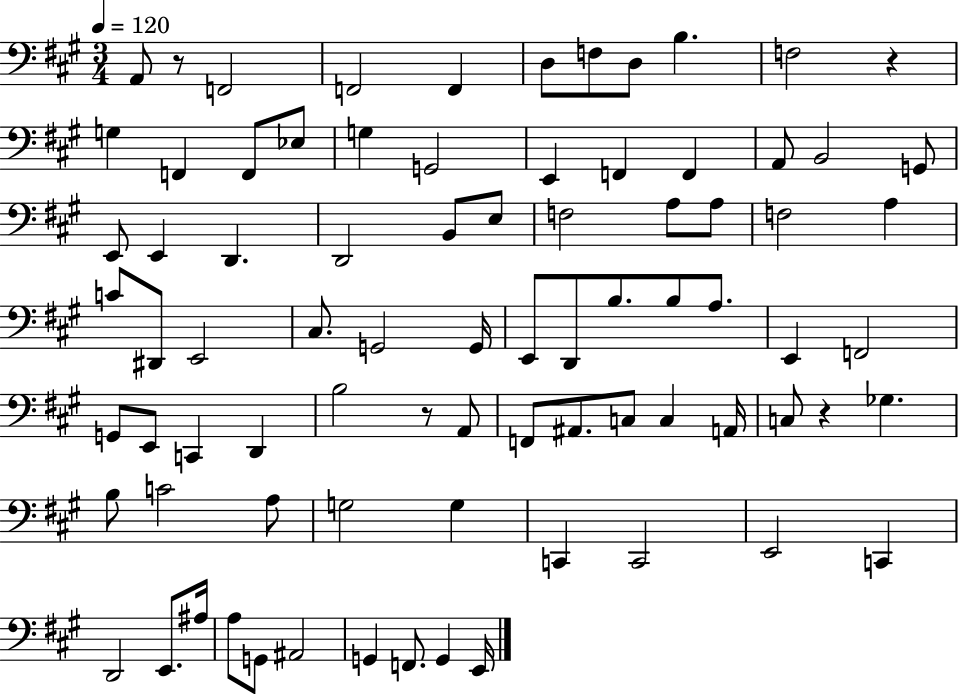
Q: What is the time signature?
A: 3/4